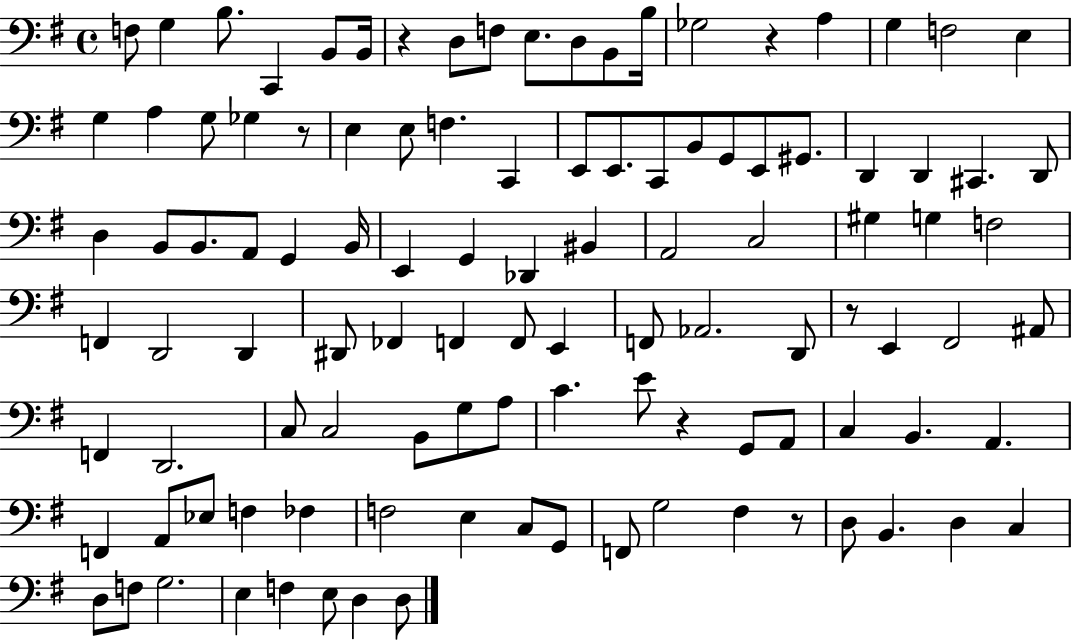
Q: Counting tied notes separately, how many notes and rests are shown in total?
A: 109